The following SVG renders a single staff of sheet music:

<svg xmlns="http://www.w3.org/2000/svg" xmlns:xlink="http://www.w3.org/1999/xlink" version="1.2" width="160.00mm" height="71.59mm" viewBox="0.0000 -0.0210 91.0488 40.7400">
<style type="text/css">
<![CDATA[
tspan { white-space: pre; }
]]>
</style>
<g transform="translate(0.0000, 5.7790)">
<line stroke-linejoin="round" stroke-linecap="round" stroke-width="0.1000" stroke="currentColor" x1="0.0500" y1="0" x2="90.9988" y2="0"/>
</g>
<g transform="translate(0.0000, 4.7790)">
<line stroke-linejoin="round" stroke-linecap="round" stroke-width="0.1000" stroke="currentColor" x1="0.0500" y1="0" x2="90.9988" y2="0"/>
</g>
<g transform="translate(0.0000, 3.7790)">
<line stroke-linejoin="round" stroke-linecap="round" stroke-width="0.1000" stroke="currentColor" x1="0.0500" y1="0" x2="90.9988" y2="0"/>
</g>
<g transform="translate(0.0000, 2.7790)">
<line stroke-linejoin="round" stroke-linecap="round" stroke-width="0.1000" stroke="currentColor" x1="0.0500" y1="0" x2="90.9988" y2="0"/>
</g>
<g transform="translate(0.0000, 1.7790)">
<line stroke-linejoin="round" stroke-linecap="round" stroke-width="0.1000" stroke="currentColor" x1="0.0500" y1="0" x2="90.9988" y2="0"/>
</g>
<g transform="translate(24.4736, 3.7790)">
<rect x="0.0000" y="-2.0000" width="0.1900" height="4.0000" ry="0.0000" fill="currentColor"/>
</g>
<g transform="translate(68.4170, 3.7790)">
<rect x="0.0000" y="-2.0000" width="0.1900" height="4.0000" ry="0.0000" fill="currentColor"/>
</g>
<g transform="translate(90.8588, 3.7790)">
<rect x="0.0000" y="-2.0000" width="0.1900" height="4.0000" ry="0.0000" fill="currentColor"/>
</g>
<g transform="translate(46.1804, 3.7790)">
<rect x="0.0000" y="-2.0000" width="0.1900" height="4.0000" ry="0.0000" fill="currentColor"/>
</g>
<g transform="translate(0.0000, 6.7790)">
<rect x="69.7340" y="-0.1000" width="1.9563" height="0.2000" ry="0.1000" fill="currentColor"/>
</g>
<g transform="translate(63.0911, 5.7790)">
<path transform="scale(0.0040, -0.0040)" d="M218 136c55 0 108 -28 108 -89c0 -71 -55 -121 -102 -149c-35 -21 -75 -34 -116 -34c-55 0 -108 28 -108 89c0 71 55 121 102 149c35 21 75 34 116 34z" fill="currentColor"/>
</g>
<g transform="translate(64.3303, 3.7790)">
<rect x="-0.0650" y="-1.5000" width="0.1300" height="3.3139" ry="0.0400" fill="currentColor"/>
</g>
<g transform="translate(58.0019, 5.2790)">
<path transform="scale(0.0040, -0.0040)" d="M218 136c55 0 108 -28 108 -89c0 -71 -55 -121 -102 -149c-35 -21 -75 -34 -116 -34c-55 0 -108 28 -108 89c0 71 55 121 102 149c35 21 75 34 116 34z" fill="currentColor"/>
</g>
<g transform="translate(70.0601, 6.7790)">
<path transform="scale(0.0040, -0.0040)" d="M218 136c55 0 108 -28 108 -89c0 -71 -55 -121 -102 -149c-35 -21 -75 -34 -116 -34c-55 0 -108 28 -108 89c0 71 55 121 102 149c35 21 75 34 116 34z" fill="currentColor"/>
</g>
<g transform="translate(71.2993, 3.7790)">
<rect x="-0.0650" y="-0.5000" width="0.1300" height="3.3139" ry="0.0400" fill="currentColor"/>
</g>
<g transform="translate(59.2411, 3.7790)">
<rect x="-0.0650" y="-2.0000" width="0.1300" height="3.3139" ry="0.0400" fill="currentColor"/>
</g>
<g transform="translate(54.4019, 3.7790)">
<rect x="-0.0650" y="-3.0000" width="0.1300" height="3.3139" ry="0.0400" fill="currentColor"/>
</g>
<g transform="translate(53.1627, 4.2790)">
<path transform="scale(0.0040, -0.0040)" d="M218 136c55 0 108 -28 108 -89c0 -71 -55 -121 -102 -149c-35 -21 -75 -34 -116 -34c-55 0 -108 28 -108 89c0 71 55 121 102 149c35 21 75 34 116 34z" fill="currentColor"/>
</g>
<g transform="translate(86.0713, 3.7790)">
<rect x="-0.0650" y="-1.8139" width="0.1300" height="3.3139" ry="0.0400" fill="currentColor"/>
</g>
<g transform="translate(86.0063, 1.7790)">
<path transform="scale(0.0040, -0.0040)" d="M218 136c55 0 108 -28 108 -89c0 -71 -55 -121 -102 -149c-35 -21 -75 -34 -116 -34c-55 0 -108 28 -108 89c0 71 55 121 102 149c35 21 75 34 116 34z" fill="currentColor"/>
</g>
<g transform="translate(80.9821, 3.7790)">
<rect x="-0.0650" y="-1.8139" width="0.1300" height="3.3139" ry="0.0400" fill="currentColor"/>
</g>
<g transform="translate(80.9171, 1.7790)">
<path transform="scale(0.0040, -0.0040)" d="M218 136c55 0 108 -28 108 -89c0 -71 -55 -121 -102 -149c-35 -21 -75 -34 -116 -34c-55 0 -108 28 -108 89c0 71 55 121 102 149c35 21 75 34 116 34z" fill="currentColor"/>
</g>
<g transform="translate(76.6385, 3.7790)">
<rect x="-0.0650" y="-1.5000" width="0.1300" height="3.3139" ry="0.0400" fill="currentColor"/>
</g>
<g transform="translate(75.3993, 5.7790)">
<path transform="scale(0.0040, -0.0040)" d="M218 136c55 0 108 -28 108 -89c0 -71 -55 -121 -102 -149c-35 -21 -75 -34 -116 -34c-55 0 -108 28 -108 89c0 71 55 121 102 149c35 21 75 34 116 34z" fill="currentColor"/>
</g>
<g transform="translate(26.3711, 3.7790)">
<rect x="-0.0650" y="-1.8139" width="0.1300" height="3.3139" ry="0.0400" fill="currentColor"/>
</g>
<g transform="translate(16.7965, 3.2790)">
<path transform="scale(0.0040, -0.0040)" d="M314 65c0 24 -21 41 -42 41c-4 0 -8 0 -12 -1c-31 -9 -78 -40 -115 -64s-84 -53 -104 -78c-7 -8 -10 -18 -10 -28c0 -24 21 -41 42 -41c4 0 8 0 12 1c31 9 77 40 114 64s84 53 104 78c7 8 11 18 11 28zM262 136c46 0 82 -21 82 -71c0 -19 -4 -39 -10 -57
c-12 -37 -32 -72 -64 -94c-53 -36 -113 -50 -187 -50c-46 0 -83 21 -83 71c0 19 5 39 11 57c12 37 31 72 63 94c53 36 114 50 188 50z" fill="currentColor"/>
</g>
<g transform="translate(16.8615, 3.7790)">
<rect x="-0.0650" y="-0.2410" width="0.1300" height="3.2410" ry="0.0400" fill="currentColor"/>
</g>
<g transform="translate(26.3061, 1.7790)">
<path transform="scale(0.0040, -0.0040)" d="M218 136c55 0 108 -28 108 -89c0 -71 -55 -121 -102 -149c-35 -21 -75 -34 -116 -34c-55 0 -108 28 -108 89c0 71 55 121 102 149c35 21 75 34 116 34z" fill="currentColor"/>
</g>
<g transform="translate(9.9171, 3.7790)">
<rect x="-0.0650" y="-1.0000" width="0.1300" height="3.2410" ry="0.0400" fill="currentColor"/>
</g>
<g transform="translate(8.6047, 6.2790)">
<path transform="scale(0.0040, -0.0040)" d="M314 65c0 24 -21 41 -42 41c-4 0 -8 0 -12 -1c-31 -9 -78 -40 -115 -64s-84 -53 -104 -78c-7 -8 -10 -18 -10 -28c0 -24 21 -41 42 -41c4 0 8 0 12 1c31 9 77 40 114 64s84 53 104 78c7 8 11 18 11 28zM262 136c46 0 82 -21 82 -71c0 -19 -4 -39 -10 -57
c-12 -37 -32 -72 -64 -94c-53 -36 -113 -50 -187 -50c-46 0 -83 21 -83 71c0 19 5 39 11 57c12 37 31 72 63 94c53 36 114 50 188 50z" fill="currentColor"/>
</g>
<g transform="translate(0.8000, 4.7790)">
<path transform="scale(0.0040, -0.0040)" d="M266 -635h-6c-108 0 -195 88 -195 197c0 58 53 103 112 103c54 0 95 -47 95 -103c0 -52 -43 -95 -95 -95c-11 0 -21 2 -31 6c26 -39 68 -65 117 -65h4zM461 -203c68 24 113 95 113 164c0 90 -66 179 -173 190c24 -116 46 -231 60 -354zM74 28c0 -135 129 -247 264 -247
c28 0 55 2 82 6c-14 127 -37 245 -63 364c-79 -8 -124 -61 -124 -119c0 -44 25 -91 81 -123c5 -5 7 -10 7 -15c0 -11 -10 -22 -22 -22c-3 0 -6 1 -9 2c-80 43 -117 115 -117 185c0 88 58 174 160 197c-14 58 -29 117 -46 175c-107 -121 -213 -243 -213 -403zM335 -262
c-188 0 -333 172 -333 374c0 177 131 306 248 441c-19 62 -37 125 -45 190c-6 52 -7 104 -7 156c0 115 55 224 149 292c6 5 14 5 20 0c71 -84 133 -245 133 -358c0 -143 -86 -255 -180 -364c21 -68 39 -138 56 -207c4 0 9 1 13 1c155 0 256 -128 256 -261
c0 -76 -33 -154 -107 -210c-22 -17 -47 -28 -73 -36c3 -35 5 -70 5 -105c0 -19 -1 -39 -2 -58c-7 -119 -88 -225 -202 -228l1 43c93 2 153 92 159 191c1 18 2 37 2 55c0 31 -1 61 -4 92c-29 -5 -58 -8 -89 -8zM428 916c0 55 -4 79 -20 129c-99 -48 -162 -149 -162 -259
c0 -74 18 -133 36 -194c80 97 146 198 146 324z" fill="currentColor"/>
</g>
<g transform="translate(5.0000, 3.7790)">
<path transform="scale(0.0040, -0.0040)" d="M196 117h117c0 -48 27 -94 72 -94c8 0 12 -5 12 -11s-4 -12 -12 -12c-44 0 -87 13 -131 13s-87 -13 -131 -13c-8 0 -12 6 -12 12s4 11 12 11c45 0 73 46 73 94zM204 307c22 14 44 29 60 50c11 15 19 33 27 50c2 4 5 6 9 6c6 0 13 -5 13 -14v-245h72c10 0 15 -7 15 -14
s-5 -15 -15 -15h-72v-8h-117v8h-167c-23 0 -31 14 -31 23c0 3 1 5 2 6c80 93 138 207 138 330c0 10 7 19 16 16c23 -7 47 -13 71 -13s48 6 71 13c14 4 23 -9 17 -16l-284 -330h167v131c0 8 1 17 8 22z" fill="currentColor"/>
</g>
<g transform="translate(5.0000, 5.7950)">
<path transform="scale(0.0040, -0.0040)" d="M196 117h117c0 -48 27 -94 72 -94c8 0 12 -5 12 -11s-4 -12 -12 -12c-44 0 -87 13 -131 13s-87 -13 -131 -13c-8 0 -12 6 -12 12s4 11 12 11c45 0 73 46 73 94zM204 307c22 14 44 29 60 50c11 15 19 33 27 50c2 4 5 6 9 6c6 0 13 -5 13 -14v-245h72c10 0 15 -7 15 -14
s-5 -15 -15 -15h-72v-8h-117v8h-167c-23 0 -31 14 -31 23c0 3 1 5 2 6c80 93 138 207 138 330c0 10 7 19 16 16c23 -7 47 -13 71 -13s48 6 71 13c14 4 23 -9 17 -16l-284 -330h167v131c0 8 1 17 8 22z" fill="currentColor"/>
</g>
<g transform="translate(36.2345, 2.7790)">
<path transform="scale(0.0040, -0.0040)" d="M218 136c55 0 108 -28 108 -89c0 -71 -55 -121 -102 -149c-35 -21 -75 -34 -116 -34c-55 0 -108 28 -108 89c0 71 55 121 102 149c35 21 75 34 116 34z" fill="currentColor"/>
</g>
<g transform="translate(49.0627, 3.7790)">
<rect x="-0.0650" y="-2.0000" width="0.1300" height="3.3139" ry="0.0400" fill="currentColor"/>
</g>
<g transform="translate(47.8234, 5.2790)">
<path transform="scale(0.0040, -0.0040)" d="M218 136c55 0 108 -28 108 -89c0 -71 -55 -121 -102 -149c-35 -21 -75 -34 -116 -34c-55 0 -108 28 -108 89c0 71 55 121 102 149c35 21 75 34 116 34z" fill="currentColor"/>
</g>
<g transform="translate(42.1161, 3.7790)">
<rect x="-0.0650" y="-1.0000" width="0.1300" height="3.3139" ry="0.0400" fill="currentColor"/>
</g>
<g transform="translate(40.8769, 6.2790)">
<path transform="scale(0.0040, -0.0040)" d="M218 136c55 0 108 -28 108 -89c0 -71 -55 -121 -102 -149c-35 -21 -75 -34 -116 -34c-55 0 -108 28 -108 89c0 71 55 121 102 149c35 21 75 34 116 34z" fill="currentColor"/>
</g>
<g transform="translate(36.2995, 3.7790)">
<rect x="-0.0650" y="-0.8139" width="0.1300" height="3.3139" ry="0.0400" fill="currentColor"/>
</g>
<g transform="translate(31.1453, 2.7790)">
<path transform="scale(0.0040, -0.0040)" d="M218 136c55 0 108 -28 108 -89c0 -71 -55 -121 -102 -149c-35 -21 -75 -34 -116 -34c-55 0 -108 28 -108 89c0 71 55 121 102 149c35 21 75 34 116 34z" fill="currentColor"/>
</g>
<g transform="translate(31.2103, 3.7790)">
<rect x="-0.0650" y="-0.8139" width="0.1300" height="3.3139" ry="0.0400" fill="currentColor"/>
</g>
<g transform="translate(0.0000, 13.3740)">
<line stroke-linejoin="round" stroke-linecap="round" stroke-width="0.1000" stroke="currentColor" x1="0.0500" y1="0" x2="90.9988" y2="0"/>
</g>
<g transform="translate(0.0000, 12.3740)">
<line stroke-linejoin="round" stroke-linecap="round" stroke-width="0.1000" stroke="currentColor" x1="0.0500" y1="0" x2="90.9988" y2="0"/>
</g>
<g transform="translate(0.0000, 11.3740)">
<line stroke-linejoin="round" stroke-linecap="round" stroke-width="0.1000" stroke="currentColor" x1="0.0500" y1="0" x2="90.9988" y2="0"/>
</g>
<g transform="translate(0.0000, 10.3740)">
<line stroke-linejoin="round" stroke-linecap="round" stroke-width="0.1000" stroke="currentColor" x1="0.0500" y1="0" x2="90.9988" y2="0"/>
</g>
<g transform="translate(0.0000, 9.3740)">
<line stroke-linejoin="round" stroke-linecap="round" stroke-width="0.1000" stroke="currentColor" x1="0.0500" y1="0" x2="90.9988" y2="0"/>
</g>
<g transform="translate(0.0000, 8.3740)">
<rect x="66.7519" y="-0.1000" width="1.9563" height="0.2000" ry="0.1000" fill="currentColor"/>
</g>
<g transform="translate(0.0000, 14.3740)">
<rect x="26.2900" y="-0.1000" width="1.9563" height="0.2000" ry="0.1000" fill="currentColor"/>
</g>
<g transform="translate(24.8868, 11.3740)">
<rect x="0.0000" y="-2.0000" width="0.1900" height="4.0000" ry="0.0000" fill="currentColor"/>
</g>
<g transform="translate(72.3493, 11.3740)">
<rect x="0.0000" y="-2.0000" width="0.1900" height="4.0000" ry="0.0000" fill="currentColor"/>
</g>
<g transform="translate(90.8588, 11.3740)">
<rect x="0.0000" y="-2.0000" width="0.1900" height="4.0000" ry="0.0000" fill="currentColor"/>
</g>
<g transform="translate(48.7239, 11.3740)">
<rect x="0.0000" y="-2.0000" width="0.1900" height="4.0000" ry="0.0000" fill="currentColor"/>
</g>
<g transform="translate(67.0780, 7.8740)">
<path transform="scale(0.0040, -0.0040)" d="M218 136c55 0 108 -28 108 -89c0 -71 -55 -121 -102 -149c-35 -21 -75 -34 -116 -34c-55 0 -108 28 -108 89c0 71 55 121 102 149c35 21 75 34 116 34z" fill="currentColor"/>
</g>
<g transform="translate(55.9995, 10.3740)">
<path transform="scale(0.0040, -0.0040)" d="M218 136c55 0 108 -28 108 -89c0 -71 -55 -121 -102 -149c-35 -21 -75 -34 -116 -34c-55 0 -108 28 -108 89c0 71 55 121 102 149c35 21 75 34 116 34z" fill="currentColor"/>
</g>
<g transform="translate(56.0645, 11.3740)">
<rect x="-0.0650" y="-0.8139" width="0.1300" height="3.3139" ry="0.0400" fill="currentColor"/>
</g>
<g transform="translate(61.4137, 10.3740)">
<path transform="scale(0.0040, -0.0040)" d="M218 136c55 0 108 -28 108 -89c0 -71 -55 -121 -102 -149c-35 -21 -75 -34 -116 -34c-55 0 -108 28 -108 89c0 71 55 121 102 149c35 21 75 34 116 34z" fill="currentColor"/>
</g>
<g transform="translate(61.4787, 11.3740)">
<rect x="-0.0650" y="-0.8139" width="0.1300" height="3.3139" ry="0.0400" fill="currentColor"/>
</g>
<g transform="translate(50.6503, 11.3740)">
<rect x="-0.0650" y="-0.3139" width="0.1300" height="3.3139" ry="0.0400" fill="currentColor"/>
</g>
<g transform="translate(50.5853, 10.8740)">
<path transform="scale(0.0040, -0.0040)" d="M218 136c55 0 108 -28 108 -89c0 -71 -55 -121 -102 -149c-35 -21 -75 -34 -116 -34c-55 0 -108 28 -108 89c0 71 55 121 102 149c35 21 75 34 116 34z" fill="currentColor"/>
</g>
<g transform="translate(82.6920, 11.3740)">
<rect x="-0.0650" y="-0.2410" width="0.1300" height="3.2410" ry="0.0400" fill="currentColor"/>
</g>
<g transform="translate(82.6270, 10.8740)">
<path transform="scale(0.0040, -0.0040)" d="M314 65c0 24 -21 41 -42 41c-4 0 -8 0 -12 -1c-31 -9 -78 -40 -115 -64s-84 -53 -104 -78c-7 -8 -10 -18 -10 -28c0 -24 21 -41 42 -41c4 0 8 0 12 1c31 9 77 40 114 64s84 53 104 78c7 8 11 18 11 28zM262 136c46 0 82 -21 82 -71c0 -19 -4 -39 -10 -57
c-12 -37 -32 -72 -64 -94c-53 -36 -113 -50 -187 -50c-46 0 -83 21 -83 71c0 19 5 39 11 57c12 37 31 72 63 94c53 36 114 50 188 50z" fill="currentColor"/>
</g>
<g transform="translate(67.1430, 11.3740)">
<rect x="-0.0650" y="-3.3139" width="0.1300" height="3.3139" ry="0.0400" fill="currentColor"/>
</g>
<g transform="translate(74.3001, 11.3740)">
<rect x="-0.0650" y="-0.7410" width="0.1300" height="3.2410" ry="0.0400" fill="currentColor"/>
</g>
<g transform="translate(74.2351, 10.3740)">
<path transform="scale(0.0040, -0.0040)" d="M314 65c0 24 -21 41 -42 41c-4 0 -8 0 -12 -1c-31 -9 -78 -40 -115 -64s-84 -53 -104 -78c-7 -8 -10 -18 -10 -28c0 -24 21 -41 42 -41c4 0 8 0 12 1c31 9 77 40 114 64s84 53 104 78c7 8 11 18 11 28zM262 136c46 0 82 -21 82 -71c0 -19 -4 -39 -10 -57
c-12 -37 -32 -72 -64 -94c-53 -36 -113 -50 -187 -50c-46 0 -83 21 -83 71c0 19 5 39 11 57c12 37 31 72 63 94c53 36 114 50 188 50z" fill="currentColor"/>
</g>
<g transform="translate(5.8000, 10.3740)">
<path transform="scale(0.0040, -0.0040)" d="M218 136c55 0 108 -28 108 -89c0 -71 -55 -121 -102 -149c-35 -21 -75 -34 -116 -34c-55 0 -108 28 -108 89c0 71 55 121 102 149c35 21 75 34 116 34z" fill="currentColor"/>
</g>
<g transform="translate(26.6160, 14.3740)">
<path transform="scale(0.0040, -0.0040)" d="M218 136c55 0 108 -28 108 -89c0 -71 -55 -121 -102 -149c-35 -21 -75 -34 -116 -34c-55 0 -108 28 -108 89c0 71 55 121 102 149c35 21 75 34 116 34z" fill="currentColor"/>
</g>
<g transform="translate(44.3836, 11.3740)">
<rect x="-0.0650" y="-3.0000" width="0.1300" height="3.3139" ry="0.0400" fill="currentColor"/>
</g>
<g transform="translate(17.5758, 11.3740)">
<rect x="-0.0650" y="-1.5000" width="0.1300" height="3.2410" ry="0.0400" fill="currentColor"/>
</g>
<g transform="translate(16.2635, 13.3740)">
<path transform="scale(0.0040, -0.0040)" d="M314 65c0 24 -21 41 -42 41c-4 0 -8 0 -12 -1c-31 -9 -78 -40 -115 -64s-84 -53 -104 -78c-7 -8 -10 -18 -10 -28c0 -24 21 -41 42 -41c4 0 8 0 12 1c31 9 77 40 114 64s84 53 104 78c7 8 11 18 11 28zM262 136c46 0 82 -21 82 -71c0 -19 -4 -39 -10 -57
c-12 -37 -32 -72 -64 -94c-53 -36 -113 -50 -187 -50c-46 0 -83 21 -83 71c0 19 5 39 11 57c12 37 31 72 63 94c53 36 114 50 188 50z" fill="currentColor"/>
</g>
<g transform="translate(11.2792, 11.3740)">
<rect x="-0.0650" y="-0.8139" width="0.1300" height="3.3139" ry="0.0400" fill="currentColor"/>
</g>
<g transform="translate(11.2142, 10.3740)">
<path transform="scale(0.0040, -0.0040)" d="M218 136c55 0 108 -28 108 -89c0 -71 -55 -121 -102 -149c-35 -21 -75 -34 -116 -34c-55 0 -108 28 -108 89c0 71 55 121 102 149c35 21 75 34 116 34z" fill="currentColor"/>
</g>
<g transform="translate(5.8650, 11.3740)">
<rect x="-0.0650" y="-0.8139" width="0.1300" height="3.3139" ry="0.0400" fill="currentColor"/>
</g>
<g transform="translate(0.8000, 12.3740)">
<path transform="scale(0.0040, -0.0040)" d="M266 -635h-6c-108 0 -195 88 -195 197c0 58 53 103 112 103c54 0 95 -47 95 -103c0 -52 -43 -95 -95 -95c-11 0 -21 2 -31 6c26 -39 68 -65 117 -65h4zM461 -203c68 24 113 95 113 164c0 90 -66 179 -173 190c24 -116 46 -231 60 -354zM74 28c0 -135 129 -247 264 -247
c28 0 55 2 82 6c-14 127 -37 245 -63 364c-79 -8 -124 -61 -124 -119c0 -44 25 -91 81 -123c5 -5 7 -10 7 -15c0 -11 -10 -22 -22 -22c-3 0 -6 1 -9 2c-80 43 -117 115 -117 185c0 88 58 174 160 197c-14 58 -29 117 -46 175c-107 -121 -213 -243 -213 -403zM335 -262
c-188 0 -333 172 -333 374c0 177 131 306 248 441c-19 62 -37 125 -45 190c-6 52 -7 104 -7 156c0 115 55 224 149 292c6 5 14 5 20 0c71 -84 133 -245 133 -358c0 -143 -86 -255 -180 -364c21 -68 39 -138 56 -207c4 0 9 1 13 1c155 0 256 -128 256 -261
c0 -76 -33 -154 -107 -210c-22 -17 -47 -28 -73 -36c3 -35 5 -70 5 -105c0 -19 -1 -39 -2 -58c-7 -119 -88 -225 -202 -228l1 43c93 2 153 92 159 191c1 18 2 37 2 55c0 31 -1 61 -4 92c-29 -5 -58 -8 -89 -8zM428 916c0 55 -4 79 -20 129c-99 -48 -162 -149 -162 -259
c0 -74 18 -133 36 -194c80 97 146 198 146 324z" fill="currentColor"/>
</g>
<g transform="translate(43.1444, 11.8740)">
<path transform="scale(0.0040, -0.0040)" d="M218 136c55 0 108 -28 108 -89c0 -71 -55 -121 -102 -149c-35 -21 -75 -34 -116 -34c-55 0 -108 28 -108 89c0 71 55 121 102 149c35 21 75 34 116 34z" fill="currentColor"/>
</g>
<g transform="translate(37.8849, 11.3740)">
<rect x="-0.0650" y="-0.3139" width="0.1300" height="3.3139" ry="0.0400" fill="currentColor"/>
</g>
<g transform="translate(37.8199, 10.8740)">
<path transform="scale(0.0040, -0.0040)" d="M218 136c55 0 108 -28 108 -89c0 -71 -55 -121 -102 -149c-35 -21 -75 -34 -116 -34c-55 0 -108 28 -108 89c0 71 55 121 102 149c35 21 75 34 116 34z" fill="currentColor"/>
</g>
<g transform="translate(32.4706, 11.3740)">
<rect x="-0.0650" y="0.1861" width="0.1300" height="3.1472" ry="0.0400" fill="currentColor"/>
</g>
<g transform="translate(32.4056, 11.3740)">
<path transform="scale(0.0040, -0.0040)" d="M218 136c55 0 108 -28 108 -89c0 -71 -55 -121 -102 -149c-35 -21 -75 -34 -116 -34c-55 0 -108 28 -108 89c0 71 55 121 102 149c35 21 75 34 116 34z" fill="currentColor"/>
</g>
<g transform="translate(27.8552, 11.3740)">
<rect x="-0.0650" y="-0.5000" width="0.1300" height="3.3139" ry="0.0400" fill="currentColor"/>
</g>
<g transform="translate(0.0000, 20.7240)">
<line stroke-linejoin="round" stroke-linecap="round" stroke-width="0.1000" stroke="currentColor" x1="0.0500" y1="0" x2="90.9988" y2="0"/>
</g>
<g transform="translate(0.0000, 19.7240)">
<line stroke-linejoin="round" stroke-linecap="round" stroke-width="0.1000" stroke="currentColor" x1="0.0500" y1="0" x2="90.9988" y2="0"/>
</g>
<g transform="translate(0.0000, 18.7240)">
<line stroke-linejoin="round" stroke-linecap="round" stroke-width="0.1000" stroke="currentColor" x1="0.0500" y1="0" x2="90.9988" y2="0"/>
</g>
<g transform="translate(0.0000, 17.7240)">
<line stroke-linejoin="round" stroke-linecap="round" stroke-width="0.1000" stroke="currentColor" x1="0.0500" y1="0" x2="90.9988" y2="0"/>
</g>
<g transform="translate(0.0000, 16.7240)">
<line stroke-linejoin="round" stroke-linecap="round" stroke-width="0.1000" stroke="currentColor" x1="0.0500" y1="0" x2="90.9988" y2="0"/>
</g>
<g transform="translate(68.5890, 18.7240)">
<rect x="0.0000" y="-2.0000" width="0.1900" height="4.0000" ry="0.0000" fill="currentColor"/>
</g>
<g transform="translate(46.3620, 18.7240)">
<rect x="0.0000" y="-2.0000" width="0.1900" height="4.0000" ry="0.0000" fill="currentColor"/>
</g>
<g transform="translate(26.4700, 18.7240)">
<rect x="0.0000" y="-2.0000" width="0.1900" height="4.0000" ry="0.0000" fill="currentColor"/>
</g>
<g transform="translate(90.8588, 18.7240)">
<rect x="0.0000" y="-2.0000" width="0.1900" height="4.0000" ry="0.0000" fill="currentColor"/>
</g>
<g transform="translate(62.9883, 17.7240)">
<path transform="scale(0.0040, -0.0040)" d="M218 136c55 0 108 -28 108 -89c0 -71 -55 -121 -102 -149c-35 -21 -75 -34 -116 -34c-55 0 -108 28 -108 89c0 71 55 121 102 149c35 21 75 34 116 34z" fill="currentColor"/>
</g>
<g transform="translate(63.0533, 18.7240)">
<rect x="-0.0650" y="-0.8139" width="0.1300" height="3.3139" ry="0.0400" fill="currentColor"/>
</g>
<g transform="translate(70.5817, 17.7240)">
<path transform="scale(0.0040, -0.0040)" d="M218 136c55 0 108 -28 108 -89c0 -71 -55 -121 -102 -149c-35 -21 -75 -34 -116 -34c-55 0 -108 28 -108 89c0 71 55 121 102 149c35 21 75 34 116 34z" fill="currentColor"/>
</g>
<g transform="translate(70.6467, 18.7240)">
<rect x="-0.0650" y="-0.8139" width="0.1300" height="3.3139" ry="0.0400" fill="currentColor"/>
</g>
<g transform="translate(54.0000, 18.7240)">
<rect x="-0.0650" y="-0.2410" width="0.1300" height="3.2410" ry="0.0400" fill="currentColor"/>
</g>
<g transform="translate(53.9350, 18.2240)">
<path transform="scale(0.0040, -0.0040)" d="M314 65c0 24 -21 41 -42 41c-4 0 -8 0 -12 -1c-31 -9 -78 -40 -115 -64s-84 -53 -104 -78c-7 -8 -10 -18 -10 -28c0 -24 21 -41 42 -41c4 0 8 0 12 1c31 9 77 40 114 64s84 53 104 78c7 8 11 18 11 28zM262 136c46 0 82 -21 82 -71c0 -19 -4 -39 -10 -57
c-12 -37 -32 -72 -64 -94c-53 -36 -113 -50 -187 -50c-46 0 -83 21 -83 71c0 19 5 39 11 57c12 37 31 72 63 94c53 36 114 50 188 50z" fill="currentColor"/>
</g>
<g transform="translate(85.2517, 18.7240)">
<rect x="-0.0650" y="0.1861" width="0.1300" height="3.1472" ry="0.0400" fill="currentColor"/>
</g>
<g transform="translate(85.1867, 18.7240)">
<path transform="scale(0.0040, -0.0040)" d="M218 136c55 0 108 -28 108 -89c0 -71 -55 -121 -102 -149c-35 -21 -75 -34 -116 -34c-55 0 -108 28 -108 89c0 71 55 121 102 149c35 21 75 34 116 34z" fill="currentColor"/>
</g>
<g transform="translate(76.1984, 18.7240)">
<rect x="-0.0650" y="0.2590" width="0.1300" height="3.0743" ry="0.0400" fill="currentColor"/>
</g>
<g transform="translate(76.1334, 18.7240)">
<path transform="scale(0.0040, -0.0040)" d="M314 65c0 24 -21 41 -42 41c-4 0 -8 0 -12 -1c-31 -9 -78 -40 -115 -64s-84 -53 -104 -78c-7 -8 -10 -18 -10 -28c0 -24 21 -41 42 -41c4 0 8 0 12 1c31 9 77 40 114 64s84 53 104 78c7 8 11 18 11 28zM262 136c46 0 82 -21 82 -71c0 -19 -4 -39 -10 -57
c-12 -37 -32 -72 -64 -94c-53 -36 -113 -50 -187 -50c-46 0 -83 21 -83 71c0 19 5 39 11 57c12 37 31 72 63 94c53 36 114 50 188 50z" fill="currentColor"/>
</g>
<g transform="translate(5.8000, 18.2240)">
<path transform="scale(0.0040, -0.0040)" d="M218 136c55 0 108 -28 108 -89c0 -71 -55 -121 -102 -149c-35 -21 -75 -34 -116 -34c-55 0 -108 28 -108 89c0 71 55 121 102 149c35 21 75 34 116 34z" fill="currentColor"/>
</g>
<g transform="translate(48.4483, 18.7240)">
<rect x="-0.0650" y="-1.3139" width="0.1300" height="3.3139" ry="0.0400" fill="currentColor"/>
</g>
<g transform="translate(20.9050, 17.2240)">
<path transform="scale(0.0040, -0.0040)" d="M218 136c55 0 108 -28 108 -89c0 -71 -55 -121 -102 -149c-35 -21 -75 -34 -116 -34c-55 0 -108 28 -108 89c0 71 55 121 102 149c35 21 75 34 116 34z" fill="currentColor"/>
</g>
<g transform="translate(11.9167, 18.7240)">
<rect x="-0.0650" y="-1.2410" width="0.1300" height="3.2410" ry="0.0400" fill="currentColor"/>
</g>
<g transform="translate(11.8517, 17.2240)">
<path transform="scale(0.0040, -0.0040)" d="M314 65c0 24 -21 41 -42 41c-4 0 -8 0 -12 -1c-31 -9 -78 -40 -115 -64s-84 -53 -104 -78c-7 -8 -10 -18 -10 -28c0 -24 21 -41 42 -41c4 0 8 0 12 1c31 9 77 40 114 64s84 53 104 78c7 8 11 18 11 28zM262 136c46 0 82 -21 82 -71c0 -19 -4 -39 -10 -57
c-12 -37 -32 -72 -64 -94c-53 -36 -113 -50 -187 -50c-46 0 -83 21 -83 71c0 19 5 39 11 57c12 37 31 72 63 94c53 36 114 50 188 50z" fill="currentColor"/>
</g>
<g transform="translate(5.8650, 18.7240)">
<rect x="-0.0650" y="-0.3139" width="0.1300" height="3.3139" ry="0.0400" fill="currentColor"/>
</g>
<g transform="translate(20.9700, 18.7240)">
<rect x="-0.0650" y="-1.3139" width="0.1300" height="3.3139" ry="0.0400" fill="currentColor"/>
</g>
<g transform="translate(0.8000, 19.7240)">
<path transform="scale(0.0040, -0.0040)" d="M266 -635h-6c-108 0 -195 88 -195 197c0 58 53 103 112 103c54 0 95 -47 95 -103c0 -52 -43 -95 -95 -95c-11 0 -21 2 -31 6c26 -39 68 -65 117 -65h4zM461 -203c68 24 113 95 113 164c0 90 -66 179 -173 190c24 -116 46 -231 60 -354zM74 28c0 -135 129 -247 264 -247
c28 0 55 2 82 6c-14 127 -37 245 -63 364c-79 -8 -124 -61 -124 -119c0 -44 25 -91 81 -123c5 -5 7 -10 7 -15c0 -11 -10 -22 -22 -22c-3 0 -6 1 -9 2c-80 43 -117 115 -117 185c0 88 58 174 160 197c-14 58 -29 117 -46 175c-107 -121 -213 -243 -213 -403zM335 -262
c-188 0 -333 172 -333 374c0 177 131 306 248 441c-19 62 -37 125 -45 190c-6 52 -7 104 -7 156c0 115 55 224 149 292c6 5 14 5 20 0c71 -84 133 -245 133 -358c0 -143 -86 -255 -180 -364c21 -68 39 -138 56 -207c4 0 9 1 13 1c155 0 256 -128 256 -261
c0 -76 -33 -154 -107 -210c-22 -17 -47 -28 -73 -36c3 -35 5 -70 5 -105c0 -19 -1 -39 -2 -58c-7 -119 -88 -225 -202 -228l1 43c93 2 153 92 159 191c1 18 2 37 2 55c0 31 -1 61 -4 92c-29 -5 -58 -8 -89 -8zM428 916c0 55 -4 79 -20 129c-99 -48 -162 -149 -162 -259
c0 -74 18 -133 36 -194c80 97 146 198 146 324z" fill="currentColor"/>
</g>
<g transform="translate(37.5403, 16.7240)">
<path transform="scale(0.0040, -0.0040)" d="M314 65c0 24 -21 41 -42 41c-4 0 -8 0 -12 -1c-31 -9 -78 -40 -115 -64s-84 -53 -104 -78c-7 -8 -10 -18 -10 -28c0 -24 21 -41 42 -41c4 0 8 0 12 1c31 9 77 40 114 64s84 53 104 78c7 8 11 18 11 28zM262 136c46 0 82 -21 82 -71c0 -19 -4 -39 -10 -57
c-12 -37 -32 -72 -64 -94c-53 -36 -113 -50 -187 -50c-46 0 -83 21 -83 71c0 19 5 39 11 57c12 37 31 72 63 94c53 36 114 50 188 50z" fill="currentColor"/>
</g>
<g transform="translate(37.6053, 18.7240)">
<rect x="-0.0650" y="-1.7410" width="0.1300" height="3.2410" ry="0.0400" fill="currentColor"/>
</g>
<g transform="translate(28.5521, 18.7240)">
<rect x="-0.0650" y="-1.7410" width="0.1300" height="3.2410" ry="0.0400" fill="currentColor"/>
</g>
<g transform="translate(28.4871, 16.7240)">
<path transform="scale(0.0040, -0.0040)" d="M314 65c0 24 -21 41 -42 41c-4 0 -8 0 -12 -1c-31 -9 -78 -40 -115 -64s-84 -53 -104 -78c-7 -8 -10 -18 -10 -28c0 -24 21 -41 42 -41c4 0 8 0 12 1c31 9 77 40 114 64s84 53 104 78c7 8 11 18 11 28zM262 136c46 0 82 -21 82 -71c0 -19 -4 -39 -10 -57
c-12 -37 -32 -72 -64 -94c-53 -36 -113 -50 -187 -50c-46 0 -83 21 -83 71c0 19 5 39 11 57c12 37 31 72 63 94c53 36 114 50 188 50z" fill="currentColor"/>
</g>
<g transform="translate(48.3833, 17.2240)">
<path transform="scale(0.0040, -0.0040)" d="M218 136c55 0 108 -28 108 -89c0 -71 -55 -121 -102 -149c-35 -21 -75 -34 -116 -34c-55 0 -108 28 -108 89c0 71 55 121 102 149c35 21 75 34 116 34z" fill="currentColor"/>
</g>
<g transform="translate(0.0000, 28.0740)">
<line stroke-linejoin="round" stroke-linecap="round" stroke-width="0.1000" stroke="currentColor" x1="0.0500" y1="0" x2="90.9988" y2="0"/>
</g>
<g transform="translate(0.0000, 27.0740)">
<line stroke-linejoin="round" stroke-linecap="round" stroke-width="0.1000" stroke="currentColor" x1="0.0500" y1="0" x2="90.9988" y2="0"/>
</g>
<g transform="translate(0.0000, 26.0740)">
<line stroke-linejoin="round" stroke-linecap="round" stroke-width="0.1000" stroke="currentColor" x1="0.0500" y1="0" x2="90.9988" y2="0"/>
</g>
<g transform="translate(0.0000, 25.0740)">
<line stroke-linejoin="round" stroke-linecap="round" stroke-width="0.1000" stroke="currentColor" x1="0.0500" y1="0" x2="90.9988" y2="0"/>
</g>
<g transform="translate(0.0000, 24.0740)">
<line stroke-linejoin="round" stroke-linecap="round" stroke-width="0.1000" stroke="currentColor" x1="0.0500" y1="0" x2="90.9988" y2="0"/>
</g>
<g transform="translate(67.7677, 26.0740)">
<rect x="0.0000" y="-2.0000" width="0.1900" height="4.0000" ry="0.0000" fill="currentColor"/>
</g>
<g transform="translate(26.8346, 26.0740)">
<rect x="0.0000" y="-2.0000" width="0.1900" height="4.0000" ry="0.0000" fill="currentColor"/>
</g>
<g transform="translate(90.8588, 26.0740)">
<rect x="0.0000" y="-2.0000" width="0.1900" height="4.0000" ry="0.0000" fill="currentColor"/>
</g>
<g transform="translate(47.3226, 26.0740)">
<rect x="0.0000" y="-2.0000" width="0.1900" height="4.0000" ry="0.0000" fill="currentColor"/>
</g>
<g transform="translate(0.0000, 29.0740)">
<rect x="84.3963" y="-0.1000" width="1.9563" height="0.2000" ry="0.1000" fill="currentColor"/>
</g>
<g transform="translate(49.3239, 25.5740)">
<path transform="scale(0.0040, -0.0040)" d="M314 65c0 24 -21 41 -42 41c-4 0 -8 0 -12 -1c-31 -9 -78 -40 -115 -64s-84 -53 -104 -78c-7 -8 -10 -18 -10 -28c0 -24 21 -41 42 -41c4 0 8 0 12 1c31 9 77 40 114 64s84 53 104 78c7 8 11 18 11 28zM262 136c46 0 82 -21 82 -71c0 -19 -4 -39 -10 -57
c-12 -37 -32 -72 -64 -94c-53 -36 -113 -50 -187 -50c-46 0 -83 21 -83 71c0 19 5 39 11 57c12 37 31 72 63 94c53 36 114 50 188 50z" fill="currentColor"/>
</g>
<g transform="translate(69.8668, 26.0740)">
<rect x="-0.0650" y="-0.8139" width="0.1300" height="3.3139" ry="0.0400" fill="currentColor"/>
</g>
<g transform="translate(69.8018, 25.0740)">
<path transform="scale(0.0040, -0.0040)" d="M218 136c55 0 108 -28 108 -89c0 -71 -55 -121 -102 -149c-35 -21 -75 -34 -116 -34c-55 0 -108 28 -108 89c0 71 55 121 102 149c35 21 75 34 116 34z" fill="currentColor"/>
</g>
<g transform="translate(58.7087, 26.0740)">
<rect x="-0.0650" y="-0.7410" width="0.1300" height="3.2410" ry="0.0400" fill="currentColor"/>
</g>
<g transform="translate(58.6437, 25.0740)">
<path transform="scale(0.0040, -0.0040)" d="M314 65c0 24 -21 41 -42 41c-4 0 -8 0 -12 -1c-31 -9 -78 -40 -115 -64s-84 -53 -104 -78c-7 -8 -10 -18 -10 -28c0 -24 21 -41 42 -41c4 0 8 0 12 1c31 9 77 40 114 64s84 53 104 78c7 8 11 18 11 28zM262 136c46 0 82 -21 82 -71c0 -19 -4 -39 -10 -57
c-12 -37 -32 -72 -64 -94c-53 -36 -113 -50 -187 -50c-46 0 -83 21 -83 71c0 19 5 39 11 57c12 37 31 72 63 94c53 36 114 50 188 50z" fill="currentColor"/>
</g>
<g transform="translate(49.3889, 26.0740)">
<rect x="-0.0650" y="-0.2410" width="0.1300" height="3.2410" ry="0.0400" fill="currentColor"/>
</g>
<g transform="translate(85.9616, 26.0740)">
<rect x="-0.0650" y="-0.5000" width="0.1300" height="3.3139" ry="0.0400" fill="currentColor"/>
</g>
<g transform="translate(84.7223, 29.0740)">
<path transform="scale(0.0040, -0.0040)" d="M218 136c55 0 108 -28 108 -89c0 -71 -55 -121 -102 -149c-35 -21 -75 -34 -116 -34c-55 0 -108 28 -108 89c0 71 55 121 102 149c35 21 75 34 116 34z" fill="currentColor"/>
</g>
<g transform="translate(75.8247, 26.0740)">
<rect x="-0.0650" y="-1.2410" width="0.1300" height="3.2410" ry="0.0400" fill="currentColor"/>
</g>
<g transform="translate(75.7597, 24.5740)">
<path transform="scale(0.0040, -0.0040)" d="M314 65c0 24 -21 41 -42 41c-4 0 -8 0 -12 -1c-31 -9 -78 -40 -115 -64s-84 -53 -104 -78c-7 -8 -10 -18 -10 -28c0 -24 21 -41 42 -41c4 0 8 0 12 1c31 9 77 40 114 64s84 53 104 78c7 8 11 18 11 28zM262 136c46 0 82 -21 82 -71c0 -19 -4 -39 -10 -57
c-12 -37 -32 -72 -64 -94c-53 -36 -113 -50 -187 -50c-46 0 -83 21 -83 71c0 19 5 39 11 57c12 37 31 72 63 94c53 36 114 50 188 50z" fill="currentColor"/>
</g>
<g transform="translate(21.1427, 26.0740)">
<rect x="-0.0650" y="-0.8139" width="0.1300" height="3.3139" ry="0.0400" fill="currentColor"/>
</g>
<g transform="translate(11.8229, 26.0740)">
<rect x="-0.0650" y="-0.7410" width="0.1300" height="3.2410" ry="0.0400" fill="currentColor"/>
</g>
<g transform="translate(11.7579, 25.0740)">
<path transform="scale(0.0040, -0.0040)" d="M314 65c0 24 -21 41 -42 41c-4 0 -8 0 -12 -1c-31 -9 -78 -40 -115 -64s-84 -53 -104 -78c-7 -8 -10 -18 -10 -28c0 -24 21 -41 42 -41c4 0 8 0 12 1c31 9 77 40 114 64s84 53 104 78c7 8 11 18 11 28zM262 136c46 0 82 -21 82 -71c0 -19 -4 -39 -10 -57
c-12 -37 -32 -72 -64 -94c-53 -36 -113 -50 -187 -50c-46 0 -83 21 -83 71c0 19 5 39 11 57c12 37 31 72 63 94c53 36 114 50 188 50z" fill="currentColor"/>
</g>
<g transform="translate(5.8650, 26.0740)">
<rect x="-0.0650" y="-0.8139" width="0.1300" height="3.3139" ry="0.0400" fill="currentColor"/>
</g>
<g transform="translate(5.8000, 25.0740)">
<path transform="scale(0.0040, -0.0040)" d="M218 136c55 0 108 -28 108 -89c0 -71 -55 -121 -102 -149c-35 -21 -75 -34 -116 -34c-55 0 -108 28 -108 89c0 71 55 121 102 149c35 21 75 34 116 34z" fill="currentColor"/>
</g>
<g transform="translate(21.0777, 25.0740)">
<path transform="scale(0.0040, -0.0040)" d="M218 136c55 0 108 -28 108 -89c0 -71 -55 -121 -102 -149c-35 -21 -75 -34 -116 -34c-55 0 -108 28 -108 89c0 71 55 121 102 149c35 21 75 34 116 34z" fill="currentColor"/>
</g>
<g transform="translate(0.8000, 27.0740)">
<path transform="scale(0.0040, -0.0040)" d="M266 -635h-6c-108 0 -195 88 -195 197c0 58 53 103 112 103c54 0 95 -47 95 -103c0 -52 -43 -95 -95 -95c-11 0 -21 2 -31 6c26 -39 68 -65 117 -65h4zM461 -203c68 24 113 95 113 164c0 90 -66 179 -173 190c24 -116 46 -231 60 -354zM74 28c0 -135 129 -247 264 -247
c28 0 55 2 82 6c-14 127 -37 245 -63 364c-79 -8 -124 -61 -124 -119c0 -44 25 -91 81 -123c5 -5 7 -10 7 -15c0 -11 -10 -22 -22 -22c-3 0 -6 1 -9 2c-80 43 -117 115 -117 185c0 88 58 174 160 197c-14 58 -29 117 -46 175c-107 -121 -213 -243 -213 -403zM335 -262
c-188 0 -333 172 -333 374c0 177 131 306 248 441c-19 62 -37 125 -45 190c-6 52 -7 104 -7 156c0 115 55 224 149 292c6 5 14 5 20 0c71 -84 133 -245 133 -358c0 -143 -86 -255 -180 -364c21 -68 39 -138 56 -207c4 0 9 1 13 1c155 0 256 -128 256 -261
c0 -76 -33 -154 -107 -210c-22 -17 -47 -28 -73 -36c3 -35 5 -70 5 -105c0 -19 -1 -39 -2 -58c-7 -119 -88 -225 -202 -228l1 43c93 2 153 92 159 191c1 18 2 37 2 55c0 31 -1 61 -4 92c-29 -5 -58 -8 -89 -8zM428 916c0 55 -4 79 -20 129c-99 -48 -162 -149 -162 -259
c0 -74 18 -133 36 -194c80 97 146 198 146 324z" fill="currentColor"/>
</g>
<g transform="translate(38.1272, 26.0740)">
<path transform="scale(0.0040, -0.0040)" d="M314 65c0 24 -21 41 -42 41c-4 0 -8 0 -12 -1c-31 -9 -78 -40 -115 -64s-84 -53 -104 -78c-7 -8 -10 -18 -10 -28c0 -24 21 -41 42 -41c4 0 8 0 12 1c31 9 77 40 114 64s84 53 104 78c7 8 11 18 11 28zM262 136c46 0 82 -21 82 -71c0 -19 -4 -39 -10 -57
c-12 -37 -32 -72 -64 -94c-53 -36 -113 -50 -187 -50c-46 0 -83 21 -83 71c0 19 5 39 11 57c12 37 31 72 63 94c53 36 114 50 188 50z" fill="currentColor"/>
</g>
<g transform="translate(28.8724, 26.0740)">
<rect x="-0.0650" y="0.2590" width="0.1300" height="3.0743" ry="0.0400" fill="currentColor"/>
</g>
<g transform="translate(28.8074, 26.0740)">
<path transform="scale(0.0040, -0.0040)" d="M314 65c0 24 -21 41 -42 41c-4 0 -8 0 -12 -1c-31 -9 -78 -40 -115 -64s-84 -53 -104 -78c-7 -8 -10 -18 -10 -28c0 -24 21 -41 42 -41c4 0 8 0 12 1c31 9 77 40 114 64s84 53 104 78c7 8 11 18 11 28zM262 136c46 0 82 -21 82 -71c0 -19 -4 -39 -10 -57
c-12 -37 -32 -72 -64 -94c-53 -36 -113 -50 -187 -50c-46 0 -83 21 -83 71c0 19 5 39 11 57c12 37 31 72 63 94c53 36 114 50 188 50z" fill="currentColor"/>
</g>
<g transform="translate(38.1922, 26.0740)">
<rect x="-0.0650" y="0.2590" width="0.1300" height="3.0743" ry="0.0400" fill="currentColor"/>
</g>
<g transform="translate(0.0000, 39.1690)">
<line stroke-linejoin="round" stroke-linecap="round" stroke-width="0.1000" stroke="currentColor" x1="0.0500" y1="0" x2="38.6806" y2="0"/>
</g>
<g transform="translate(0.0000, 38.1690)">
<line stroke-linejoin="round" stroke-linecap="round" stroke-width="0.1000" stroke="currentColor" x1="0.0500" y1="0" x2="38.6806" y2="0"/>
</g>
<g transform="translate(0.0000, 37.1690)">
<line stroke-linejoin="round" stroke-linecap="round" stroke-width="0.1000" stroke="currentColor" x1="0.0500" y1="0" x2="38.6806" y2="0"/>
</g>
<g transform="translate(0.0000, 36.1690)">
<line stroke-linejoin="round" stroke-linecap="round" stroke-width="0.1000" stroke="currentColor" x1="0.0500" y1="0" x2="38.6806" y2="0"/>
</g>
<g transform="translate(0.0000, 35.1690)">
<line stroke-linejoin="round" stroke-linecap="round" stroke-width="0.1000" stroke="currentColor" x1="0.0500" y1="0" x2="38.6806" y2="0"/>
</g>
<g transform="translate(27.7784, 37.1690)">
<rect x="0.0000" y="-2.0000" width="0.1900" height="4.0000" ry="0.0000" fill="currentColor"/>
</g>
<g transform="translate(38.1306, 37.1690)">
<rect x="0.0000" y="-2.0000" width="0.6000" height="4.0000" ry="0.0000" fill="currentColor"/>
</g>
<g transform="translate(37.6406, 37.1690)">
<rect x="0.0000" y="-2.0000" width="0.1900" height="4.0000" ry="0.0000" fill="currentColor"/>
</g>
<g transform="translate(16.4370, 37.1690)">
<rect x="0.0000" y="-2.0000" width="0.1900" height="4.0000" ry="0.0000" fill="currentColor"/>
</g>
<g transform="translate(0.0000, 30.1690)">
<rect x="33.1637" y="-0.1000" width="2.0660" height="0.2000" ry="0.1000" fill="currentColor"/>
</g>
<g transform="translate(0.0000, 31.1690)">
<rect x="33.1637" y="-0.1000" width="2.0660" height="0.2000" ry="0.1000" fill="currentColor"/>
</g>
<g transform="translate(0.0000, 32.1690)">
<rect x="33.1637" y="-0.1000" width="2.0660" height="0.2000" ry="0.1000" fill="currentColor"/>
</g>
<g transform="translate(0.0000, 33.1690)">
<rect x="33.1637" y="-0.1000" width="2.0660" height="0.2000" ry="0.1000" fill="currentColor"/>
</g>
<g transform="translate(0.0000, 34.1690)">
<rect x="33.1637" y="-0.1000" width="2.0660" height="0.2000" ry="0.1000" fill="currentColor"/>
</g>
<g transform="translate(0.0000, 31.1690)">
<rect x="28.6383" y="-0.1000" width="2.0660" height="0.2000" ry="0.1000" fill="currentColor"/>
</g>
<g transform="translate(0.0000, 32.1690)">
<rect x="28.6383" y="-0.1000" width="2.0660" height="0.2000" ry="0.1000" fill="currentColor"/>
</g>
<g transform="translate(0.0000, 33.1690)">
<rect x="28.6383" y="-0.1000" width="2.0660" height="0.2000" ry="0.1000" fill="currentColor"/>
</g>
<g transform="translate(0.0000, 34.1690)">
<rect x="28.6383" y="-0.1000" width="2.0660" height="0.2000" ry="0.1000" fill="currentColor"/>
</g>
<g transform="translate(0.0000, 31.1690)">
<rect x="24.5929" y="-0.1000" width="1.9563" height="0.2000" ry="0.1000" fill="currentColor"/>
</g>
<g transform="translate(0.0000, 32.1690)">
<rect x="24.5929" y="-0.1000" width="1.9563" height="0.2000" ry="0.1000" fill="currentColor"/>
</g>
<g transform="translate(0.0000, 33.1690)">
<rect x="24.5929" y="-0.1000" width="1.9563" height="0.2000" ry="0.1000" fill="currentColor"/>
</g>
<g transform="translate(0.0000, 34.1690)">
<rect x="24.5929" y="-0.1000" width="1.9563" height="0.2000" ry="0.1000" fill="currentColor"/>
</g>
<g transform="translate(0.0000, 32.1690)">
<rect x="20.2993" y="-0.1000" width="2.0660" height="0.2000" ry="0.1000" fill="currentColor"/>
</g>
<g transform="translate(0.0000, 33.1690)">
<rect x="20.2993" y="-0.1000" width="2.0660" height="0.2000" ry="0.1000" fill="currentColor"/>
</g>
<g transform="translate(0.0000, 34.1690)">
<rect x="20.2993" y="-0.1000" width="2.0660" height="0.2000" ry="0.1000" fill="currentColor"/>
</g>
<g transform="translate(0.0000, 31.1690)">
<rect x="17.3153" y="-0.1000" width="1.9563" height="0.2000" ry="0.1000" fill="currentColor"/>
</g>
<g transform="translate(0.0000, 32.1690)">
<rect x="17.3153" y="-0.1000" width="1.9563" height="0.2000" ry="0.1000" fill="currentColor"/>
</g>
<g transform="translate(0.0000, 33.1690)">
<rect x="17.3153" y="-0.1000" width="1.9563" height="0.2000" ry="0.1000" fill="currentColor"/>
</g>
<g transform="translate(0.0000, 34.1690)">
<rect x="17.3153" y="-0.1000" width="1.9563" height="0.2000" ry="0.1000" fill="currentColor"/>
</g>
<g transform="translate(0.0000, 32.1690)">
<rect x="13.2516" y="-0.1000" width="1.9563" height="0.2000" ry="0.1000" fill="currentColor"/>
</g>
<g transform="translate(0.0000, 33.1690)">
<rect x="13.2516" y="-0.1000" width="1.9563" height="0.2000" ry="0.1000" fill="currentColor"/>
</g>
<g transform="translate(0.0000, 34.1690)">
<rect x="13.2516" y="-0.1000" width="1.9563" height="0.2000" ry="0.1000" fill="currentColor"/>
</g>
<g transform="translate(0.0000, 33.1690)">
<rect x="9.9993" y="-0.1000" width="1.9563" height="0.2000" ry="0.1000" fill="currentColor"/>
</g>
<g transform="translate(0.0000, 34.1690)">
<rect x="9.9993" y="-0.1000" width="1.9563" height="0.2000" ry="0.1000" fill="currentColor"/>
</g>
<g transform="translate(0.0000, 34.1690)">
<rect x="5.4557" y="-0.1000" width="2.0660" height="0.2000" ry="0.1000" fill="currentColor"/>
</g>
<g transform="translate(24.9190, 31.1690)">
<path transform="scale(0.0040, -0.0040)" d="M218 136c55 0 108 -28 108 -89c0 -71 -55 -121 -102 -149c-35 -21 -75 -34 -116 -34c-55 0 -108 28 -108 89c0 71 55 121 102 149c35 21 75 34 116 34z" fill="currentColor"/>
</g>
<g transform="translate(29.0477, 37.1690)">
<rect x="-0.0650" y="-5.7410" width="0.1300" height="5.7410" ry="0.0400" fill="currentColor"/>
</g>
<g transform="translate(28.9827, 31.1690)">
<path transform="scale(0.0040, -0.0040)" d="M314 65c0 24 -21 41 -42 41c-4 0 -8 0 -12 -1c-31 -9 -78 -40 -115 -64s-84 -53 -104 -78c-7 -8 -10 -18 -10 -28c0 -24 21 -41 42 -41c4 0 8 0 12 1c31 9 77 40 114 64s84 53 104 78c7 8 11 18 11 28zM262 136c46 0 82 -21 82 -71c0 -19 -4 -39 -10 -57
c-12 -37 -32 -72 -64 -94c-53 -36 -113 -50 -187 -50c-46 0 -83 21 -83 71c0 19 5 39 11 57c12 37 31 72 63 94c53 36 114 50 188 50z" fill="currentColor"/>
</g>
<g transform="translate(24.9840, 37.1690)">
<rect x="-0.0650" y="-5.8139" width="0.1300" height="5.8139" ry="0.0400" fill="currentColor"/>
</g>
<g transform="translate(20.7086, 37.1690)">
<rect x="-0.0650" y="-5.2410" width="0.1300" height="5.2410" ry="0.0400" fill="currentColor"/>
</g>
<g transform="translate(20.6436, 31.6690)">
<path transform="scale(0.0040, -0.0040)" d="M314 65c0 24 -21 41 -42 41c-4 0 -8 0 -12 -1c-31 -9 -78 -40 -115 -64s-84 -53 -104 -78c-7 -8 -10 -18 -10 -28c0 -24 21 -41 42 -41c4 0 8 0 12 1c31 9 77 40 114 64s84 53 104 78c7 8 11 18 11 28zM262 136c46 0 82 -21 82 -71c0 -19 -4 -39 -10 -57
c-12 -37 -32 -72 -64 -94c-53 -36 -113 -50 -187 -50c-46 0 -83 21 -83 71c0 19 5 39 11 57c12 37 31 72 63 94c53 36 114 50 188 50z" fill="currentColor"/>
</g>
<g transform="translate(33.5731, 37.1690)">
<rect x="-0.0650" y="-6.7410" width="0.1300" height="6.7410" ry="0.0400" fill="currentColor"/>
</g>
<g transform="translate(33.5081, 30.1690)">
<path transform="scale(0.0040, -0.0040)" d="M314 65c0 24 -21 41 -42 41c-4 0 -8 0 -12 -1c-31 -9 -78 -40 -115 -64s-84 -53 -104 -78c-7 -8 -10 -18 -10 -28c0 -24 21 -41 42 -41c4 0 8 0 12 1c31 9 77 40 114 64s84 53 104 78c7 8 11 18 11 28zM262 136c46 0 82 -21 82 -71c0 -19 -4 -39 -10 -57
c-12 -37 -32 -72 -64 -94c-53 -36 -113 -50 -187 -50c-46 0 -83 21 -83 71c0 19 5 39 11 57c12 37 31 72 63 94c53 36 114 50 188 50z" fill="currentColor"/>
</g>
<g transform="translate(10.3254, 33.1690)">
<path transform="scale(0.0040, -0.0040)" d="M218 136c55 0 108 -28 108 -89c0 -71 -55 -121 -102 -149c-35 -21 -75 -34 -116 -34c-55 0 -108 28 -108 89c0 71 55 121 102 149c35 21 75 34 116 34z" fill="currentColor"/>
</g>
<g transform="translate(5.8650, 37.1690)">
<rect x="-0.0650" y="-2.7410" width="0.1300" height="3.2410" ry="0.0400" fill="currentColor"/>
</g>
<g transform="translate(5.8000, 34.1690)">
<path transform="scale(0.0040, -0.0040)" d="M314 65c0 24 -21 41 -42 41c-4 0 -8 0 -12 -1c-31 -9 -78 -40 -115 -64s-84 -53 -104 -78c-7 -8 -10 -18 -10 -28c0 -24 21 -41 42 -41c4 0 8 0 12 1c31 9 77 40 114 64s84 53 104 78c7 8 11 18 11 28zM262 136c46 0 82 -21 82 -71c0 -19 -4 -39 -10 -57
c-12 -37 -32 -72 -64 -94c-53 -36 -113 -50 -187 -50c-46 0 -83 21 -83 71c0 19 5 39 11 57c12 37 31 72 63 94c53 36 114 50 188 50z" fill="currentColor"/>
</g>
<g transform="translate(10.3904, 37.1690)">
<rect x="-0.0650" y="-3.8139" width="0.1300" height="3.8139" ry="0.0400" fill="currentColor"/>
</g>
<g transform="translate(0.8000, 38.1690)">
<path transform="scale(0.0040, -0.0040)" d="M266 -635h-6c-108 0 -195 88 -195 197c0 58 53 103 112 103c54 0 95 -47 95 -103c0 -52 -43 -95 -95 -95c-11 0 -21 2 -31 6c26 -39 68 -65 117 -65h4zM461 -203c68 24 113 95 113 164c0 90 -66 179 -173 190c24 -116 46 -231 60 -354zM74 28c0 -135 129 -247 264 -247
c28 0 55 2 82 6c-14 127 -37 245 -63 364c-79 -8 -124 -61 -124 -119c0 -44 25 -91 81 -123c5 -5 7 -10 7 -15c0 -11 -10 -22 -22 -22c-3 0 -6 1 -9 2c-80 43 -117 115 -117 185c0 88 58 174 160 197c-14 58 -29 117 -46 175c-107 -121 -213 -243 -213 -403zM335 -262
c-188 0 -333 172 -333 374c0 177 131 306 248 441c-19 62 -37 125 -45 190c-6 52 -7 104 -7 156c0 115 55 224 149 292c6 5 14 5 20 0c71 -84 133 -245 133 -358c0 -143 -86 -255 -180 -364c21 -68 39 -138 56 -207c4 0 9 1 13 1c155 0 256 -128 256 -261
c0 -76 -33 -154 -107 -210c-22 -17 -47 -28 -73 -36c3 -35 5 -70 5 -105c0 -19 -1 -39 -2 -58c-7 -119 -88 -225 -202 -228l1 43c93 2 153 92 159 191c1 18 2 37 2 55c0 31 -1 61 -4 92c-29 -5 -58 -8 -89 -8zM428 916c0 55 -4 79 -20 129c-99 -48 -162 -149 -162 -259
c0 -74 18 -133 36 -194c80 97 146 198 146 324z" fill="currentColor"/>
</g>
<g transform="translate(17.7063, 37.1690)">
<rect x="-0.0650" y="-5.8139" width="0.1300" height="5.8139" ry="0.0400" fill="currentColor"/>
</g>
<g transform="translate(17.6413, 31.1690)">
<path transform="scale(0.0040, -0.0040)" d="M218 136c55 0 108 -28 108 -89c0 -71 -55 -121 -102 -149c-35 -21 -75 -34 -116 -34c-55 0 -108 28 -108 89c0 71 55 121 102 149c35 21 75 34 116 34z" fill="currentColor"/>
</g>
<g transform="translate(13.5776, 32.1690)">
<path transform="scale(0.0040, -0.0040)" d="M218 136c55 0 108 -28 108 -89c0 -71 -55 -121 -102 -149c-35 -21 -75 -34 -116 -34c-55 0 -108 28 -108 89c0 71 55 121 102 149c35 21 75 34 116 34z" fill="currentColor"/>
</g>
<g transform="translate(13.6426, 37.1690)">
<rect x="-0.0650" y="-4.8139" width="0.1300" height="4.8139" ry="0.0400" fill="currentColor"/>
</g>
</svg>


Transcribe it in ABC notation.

X:1
T:
M:4/4
L:1/8
K:C
D4 c4 | f2 d2 d2 D2 | F2 A2 F2 E2 | C2 E2 f2 f2 |
d2 d2 E4 | C2 B2 c2 A2 | c2 d2 d2 b2 | d4 c4 |
c2 e4 e2 | f4 f4 | e2 c4 d2 | d2 B4 B2 |
d2 d4 d2 | B4 B4 | c4 d4 | d2 e4 C2 |
a4 c'2 e'2 | g'2 f'4 g'2 | g'4 b'4 |]